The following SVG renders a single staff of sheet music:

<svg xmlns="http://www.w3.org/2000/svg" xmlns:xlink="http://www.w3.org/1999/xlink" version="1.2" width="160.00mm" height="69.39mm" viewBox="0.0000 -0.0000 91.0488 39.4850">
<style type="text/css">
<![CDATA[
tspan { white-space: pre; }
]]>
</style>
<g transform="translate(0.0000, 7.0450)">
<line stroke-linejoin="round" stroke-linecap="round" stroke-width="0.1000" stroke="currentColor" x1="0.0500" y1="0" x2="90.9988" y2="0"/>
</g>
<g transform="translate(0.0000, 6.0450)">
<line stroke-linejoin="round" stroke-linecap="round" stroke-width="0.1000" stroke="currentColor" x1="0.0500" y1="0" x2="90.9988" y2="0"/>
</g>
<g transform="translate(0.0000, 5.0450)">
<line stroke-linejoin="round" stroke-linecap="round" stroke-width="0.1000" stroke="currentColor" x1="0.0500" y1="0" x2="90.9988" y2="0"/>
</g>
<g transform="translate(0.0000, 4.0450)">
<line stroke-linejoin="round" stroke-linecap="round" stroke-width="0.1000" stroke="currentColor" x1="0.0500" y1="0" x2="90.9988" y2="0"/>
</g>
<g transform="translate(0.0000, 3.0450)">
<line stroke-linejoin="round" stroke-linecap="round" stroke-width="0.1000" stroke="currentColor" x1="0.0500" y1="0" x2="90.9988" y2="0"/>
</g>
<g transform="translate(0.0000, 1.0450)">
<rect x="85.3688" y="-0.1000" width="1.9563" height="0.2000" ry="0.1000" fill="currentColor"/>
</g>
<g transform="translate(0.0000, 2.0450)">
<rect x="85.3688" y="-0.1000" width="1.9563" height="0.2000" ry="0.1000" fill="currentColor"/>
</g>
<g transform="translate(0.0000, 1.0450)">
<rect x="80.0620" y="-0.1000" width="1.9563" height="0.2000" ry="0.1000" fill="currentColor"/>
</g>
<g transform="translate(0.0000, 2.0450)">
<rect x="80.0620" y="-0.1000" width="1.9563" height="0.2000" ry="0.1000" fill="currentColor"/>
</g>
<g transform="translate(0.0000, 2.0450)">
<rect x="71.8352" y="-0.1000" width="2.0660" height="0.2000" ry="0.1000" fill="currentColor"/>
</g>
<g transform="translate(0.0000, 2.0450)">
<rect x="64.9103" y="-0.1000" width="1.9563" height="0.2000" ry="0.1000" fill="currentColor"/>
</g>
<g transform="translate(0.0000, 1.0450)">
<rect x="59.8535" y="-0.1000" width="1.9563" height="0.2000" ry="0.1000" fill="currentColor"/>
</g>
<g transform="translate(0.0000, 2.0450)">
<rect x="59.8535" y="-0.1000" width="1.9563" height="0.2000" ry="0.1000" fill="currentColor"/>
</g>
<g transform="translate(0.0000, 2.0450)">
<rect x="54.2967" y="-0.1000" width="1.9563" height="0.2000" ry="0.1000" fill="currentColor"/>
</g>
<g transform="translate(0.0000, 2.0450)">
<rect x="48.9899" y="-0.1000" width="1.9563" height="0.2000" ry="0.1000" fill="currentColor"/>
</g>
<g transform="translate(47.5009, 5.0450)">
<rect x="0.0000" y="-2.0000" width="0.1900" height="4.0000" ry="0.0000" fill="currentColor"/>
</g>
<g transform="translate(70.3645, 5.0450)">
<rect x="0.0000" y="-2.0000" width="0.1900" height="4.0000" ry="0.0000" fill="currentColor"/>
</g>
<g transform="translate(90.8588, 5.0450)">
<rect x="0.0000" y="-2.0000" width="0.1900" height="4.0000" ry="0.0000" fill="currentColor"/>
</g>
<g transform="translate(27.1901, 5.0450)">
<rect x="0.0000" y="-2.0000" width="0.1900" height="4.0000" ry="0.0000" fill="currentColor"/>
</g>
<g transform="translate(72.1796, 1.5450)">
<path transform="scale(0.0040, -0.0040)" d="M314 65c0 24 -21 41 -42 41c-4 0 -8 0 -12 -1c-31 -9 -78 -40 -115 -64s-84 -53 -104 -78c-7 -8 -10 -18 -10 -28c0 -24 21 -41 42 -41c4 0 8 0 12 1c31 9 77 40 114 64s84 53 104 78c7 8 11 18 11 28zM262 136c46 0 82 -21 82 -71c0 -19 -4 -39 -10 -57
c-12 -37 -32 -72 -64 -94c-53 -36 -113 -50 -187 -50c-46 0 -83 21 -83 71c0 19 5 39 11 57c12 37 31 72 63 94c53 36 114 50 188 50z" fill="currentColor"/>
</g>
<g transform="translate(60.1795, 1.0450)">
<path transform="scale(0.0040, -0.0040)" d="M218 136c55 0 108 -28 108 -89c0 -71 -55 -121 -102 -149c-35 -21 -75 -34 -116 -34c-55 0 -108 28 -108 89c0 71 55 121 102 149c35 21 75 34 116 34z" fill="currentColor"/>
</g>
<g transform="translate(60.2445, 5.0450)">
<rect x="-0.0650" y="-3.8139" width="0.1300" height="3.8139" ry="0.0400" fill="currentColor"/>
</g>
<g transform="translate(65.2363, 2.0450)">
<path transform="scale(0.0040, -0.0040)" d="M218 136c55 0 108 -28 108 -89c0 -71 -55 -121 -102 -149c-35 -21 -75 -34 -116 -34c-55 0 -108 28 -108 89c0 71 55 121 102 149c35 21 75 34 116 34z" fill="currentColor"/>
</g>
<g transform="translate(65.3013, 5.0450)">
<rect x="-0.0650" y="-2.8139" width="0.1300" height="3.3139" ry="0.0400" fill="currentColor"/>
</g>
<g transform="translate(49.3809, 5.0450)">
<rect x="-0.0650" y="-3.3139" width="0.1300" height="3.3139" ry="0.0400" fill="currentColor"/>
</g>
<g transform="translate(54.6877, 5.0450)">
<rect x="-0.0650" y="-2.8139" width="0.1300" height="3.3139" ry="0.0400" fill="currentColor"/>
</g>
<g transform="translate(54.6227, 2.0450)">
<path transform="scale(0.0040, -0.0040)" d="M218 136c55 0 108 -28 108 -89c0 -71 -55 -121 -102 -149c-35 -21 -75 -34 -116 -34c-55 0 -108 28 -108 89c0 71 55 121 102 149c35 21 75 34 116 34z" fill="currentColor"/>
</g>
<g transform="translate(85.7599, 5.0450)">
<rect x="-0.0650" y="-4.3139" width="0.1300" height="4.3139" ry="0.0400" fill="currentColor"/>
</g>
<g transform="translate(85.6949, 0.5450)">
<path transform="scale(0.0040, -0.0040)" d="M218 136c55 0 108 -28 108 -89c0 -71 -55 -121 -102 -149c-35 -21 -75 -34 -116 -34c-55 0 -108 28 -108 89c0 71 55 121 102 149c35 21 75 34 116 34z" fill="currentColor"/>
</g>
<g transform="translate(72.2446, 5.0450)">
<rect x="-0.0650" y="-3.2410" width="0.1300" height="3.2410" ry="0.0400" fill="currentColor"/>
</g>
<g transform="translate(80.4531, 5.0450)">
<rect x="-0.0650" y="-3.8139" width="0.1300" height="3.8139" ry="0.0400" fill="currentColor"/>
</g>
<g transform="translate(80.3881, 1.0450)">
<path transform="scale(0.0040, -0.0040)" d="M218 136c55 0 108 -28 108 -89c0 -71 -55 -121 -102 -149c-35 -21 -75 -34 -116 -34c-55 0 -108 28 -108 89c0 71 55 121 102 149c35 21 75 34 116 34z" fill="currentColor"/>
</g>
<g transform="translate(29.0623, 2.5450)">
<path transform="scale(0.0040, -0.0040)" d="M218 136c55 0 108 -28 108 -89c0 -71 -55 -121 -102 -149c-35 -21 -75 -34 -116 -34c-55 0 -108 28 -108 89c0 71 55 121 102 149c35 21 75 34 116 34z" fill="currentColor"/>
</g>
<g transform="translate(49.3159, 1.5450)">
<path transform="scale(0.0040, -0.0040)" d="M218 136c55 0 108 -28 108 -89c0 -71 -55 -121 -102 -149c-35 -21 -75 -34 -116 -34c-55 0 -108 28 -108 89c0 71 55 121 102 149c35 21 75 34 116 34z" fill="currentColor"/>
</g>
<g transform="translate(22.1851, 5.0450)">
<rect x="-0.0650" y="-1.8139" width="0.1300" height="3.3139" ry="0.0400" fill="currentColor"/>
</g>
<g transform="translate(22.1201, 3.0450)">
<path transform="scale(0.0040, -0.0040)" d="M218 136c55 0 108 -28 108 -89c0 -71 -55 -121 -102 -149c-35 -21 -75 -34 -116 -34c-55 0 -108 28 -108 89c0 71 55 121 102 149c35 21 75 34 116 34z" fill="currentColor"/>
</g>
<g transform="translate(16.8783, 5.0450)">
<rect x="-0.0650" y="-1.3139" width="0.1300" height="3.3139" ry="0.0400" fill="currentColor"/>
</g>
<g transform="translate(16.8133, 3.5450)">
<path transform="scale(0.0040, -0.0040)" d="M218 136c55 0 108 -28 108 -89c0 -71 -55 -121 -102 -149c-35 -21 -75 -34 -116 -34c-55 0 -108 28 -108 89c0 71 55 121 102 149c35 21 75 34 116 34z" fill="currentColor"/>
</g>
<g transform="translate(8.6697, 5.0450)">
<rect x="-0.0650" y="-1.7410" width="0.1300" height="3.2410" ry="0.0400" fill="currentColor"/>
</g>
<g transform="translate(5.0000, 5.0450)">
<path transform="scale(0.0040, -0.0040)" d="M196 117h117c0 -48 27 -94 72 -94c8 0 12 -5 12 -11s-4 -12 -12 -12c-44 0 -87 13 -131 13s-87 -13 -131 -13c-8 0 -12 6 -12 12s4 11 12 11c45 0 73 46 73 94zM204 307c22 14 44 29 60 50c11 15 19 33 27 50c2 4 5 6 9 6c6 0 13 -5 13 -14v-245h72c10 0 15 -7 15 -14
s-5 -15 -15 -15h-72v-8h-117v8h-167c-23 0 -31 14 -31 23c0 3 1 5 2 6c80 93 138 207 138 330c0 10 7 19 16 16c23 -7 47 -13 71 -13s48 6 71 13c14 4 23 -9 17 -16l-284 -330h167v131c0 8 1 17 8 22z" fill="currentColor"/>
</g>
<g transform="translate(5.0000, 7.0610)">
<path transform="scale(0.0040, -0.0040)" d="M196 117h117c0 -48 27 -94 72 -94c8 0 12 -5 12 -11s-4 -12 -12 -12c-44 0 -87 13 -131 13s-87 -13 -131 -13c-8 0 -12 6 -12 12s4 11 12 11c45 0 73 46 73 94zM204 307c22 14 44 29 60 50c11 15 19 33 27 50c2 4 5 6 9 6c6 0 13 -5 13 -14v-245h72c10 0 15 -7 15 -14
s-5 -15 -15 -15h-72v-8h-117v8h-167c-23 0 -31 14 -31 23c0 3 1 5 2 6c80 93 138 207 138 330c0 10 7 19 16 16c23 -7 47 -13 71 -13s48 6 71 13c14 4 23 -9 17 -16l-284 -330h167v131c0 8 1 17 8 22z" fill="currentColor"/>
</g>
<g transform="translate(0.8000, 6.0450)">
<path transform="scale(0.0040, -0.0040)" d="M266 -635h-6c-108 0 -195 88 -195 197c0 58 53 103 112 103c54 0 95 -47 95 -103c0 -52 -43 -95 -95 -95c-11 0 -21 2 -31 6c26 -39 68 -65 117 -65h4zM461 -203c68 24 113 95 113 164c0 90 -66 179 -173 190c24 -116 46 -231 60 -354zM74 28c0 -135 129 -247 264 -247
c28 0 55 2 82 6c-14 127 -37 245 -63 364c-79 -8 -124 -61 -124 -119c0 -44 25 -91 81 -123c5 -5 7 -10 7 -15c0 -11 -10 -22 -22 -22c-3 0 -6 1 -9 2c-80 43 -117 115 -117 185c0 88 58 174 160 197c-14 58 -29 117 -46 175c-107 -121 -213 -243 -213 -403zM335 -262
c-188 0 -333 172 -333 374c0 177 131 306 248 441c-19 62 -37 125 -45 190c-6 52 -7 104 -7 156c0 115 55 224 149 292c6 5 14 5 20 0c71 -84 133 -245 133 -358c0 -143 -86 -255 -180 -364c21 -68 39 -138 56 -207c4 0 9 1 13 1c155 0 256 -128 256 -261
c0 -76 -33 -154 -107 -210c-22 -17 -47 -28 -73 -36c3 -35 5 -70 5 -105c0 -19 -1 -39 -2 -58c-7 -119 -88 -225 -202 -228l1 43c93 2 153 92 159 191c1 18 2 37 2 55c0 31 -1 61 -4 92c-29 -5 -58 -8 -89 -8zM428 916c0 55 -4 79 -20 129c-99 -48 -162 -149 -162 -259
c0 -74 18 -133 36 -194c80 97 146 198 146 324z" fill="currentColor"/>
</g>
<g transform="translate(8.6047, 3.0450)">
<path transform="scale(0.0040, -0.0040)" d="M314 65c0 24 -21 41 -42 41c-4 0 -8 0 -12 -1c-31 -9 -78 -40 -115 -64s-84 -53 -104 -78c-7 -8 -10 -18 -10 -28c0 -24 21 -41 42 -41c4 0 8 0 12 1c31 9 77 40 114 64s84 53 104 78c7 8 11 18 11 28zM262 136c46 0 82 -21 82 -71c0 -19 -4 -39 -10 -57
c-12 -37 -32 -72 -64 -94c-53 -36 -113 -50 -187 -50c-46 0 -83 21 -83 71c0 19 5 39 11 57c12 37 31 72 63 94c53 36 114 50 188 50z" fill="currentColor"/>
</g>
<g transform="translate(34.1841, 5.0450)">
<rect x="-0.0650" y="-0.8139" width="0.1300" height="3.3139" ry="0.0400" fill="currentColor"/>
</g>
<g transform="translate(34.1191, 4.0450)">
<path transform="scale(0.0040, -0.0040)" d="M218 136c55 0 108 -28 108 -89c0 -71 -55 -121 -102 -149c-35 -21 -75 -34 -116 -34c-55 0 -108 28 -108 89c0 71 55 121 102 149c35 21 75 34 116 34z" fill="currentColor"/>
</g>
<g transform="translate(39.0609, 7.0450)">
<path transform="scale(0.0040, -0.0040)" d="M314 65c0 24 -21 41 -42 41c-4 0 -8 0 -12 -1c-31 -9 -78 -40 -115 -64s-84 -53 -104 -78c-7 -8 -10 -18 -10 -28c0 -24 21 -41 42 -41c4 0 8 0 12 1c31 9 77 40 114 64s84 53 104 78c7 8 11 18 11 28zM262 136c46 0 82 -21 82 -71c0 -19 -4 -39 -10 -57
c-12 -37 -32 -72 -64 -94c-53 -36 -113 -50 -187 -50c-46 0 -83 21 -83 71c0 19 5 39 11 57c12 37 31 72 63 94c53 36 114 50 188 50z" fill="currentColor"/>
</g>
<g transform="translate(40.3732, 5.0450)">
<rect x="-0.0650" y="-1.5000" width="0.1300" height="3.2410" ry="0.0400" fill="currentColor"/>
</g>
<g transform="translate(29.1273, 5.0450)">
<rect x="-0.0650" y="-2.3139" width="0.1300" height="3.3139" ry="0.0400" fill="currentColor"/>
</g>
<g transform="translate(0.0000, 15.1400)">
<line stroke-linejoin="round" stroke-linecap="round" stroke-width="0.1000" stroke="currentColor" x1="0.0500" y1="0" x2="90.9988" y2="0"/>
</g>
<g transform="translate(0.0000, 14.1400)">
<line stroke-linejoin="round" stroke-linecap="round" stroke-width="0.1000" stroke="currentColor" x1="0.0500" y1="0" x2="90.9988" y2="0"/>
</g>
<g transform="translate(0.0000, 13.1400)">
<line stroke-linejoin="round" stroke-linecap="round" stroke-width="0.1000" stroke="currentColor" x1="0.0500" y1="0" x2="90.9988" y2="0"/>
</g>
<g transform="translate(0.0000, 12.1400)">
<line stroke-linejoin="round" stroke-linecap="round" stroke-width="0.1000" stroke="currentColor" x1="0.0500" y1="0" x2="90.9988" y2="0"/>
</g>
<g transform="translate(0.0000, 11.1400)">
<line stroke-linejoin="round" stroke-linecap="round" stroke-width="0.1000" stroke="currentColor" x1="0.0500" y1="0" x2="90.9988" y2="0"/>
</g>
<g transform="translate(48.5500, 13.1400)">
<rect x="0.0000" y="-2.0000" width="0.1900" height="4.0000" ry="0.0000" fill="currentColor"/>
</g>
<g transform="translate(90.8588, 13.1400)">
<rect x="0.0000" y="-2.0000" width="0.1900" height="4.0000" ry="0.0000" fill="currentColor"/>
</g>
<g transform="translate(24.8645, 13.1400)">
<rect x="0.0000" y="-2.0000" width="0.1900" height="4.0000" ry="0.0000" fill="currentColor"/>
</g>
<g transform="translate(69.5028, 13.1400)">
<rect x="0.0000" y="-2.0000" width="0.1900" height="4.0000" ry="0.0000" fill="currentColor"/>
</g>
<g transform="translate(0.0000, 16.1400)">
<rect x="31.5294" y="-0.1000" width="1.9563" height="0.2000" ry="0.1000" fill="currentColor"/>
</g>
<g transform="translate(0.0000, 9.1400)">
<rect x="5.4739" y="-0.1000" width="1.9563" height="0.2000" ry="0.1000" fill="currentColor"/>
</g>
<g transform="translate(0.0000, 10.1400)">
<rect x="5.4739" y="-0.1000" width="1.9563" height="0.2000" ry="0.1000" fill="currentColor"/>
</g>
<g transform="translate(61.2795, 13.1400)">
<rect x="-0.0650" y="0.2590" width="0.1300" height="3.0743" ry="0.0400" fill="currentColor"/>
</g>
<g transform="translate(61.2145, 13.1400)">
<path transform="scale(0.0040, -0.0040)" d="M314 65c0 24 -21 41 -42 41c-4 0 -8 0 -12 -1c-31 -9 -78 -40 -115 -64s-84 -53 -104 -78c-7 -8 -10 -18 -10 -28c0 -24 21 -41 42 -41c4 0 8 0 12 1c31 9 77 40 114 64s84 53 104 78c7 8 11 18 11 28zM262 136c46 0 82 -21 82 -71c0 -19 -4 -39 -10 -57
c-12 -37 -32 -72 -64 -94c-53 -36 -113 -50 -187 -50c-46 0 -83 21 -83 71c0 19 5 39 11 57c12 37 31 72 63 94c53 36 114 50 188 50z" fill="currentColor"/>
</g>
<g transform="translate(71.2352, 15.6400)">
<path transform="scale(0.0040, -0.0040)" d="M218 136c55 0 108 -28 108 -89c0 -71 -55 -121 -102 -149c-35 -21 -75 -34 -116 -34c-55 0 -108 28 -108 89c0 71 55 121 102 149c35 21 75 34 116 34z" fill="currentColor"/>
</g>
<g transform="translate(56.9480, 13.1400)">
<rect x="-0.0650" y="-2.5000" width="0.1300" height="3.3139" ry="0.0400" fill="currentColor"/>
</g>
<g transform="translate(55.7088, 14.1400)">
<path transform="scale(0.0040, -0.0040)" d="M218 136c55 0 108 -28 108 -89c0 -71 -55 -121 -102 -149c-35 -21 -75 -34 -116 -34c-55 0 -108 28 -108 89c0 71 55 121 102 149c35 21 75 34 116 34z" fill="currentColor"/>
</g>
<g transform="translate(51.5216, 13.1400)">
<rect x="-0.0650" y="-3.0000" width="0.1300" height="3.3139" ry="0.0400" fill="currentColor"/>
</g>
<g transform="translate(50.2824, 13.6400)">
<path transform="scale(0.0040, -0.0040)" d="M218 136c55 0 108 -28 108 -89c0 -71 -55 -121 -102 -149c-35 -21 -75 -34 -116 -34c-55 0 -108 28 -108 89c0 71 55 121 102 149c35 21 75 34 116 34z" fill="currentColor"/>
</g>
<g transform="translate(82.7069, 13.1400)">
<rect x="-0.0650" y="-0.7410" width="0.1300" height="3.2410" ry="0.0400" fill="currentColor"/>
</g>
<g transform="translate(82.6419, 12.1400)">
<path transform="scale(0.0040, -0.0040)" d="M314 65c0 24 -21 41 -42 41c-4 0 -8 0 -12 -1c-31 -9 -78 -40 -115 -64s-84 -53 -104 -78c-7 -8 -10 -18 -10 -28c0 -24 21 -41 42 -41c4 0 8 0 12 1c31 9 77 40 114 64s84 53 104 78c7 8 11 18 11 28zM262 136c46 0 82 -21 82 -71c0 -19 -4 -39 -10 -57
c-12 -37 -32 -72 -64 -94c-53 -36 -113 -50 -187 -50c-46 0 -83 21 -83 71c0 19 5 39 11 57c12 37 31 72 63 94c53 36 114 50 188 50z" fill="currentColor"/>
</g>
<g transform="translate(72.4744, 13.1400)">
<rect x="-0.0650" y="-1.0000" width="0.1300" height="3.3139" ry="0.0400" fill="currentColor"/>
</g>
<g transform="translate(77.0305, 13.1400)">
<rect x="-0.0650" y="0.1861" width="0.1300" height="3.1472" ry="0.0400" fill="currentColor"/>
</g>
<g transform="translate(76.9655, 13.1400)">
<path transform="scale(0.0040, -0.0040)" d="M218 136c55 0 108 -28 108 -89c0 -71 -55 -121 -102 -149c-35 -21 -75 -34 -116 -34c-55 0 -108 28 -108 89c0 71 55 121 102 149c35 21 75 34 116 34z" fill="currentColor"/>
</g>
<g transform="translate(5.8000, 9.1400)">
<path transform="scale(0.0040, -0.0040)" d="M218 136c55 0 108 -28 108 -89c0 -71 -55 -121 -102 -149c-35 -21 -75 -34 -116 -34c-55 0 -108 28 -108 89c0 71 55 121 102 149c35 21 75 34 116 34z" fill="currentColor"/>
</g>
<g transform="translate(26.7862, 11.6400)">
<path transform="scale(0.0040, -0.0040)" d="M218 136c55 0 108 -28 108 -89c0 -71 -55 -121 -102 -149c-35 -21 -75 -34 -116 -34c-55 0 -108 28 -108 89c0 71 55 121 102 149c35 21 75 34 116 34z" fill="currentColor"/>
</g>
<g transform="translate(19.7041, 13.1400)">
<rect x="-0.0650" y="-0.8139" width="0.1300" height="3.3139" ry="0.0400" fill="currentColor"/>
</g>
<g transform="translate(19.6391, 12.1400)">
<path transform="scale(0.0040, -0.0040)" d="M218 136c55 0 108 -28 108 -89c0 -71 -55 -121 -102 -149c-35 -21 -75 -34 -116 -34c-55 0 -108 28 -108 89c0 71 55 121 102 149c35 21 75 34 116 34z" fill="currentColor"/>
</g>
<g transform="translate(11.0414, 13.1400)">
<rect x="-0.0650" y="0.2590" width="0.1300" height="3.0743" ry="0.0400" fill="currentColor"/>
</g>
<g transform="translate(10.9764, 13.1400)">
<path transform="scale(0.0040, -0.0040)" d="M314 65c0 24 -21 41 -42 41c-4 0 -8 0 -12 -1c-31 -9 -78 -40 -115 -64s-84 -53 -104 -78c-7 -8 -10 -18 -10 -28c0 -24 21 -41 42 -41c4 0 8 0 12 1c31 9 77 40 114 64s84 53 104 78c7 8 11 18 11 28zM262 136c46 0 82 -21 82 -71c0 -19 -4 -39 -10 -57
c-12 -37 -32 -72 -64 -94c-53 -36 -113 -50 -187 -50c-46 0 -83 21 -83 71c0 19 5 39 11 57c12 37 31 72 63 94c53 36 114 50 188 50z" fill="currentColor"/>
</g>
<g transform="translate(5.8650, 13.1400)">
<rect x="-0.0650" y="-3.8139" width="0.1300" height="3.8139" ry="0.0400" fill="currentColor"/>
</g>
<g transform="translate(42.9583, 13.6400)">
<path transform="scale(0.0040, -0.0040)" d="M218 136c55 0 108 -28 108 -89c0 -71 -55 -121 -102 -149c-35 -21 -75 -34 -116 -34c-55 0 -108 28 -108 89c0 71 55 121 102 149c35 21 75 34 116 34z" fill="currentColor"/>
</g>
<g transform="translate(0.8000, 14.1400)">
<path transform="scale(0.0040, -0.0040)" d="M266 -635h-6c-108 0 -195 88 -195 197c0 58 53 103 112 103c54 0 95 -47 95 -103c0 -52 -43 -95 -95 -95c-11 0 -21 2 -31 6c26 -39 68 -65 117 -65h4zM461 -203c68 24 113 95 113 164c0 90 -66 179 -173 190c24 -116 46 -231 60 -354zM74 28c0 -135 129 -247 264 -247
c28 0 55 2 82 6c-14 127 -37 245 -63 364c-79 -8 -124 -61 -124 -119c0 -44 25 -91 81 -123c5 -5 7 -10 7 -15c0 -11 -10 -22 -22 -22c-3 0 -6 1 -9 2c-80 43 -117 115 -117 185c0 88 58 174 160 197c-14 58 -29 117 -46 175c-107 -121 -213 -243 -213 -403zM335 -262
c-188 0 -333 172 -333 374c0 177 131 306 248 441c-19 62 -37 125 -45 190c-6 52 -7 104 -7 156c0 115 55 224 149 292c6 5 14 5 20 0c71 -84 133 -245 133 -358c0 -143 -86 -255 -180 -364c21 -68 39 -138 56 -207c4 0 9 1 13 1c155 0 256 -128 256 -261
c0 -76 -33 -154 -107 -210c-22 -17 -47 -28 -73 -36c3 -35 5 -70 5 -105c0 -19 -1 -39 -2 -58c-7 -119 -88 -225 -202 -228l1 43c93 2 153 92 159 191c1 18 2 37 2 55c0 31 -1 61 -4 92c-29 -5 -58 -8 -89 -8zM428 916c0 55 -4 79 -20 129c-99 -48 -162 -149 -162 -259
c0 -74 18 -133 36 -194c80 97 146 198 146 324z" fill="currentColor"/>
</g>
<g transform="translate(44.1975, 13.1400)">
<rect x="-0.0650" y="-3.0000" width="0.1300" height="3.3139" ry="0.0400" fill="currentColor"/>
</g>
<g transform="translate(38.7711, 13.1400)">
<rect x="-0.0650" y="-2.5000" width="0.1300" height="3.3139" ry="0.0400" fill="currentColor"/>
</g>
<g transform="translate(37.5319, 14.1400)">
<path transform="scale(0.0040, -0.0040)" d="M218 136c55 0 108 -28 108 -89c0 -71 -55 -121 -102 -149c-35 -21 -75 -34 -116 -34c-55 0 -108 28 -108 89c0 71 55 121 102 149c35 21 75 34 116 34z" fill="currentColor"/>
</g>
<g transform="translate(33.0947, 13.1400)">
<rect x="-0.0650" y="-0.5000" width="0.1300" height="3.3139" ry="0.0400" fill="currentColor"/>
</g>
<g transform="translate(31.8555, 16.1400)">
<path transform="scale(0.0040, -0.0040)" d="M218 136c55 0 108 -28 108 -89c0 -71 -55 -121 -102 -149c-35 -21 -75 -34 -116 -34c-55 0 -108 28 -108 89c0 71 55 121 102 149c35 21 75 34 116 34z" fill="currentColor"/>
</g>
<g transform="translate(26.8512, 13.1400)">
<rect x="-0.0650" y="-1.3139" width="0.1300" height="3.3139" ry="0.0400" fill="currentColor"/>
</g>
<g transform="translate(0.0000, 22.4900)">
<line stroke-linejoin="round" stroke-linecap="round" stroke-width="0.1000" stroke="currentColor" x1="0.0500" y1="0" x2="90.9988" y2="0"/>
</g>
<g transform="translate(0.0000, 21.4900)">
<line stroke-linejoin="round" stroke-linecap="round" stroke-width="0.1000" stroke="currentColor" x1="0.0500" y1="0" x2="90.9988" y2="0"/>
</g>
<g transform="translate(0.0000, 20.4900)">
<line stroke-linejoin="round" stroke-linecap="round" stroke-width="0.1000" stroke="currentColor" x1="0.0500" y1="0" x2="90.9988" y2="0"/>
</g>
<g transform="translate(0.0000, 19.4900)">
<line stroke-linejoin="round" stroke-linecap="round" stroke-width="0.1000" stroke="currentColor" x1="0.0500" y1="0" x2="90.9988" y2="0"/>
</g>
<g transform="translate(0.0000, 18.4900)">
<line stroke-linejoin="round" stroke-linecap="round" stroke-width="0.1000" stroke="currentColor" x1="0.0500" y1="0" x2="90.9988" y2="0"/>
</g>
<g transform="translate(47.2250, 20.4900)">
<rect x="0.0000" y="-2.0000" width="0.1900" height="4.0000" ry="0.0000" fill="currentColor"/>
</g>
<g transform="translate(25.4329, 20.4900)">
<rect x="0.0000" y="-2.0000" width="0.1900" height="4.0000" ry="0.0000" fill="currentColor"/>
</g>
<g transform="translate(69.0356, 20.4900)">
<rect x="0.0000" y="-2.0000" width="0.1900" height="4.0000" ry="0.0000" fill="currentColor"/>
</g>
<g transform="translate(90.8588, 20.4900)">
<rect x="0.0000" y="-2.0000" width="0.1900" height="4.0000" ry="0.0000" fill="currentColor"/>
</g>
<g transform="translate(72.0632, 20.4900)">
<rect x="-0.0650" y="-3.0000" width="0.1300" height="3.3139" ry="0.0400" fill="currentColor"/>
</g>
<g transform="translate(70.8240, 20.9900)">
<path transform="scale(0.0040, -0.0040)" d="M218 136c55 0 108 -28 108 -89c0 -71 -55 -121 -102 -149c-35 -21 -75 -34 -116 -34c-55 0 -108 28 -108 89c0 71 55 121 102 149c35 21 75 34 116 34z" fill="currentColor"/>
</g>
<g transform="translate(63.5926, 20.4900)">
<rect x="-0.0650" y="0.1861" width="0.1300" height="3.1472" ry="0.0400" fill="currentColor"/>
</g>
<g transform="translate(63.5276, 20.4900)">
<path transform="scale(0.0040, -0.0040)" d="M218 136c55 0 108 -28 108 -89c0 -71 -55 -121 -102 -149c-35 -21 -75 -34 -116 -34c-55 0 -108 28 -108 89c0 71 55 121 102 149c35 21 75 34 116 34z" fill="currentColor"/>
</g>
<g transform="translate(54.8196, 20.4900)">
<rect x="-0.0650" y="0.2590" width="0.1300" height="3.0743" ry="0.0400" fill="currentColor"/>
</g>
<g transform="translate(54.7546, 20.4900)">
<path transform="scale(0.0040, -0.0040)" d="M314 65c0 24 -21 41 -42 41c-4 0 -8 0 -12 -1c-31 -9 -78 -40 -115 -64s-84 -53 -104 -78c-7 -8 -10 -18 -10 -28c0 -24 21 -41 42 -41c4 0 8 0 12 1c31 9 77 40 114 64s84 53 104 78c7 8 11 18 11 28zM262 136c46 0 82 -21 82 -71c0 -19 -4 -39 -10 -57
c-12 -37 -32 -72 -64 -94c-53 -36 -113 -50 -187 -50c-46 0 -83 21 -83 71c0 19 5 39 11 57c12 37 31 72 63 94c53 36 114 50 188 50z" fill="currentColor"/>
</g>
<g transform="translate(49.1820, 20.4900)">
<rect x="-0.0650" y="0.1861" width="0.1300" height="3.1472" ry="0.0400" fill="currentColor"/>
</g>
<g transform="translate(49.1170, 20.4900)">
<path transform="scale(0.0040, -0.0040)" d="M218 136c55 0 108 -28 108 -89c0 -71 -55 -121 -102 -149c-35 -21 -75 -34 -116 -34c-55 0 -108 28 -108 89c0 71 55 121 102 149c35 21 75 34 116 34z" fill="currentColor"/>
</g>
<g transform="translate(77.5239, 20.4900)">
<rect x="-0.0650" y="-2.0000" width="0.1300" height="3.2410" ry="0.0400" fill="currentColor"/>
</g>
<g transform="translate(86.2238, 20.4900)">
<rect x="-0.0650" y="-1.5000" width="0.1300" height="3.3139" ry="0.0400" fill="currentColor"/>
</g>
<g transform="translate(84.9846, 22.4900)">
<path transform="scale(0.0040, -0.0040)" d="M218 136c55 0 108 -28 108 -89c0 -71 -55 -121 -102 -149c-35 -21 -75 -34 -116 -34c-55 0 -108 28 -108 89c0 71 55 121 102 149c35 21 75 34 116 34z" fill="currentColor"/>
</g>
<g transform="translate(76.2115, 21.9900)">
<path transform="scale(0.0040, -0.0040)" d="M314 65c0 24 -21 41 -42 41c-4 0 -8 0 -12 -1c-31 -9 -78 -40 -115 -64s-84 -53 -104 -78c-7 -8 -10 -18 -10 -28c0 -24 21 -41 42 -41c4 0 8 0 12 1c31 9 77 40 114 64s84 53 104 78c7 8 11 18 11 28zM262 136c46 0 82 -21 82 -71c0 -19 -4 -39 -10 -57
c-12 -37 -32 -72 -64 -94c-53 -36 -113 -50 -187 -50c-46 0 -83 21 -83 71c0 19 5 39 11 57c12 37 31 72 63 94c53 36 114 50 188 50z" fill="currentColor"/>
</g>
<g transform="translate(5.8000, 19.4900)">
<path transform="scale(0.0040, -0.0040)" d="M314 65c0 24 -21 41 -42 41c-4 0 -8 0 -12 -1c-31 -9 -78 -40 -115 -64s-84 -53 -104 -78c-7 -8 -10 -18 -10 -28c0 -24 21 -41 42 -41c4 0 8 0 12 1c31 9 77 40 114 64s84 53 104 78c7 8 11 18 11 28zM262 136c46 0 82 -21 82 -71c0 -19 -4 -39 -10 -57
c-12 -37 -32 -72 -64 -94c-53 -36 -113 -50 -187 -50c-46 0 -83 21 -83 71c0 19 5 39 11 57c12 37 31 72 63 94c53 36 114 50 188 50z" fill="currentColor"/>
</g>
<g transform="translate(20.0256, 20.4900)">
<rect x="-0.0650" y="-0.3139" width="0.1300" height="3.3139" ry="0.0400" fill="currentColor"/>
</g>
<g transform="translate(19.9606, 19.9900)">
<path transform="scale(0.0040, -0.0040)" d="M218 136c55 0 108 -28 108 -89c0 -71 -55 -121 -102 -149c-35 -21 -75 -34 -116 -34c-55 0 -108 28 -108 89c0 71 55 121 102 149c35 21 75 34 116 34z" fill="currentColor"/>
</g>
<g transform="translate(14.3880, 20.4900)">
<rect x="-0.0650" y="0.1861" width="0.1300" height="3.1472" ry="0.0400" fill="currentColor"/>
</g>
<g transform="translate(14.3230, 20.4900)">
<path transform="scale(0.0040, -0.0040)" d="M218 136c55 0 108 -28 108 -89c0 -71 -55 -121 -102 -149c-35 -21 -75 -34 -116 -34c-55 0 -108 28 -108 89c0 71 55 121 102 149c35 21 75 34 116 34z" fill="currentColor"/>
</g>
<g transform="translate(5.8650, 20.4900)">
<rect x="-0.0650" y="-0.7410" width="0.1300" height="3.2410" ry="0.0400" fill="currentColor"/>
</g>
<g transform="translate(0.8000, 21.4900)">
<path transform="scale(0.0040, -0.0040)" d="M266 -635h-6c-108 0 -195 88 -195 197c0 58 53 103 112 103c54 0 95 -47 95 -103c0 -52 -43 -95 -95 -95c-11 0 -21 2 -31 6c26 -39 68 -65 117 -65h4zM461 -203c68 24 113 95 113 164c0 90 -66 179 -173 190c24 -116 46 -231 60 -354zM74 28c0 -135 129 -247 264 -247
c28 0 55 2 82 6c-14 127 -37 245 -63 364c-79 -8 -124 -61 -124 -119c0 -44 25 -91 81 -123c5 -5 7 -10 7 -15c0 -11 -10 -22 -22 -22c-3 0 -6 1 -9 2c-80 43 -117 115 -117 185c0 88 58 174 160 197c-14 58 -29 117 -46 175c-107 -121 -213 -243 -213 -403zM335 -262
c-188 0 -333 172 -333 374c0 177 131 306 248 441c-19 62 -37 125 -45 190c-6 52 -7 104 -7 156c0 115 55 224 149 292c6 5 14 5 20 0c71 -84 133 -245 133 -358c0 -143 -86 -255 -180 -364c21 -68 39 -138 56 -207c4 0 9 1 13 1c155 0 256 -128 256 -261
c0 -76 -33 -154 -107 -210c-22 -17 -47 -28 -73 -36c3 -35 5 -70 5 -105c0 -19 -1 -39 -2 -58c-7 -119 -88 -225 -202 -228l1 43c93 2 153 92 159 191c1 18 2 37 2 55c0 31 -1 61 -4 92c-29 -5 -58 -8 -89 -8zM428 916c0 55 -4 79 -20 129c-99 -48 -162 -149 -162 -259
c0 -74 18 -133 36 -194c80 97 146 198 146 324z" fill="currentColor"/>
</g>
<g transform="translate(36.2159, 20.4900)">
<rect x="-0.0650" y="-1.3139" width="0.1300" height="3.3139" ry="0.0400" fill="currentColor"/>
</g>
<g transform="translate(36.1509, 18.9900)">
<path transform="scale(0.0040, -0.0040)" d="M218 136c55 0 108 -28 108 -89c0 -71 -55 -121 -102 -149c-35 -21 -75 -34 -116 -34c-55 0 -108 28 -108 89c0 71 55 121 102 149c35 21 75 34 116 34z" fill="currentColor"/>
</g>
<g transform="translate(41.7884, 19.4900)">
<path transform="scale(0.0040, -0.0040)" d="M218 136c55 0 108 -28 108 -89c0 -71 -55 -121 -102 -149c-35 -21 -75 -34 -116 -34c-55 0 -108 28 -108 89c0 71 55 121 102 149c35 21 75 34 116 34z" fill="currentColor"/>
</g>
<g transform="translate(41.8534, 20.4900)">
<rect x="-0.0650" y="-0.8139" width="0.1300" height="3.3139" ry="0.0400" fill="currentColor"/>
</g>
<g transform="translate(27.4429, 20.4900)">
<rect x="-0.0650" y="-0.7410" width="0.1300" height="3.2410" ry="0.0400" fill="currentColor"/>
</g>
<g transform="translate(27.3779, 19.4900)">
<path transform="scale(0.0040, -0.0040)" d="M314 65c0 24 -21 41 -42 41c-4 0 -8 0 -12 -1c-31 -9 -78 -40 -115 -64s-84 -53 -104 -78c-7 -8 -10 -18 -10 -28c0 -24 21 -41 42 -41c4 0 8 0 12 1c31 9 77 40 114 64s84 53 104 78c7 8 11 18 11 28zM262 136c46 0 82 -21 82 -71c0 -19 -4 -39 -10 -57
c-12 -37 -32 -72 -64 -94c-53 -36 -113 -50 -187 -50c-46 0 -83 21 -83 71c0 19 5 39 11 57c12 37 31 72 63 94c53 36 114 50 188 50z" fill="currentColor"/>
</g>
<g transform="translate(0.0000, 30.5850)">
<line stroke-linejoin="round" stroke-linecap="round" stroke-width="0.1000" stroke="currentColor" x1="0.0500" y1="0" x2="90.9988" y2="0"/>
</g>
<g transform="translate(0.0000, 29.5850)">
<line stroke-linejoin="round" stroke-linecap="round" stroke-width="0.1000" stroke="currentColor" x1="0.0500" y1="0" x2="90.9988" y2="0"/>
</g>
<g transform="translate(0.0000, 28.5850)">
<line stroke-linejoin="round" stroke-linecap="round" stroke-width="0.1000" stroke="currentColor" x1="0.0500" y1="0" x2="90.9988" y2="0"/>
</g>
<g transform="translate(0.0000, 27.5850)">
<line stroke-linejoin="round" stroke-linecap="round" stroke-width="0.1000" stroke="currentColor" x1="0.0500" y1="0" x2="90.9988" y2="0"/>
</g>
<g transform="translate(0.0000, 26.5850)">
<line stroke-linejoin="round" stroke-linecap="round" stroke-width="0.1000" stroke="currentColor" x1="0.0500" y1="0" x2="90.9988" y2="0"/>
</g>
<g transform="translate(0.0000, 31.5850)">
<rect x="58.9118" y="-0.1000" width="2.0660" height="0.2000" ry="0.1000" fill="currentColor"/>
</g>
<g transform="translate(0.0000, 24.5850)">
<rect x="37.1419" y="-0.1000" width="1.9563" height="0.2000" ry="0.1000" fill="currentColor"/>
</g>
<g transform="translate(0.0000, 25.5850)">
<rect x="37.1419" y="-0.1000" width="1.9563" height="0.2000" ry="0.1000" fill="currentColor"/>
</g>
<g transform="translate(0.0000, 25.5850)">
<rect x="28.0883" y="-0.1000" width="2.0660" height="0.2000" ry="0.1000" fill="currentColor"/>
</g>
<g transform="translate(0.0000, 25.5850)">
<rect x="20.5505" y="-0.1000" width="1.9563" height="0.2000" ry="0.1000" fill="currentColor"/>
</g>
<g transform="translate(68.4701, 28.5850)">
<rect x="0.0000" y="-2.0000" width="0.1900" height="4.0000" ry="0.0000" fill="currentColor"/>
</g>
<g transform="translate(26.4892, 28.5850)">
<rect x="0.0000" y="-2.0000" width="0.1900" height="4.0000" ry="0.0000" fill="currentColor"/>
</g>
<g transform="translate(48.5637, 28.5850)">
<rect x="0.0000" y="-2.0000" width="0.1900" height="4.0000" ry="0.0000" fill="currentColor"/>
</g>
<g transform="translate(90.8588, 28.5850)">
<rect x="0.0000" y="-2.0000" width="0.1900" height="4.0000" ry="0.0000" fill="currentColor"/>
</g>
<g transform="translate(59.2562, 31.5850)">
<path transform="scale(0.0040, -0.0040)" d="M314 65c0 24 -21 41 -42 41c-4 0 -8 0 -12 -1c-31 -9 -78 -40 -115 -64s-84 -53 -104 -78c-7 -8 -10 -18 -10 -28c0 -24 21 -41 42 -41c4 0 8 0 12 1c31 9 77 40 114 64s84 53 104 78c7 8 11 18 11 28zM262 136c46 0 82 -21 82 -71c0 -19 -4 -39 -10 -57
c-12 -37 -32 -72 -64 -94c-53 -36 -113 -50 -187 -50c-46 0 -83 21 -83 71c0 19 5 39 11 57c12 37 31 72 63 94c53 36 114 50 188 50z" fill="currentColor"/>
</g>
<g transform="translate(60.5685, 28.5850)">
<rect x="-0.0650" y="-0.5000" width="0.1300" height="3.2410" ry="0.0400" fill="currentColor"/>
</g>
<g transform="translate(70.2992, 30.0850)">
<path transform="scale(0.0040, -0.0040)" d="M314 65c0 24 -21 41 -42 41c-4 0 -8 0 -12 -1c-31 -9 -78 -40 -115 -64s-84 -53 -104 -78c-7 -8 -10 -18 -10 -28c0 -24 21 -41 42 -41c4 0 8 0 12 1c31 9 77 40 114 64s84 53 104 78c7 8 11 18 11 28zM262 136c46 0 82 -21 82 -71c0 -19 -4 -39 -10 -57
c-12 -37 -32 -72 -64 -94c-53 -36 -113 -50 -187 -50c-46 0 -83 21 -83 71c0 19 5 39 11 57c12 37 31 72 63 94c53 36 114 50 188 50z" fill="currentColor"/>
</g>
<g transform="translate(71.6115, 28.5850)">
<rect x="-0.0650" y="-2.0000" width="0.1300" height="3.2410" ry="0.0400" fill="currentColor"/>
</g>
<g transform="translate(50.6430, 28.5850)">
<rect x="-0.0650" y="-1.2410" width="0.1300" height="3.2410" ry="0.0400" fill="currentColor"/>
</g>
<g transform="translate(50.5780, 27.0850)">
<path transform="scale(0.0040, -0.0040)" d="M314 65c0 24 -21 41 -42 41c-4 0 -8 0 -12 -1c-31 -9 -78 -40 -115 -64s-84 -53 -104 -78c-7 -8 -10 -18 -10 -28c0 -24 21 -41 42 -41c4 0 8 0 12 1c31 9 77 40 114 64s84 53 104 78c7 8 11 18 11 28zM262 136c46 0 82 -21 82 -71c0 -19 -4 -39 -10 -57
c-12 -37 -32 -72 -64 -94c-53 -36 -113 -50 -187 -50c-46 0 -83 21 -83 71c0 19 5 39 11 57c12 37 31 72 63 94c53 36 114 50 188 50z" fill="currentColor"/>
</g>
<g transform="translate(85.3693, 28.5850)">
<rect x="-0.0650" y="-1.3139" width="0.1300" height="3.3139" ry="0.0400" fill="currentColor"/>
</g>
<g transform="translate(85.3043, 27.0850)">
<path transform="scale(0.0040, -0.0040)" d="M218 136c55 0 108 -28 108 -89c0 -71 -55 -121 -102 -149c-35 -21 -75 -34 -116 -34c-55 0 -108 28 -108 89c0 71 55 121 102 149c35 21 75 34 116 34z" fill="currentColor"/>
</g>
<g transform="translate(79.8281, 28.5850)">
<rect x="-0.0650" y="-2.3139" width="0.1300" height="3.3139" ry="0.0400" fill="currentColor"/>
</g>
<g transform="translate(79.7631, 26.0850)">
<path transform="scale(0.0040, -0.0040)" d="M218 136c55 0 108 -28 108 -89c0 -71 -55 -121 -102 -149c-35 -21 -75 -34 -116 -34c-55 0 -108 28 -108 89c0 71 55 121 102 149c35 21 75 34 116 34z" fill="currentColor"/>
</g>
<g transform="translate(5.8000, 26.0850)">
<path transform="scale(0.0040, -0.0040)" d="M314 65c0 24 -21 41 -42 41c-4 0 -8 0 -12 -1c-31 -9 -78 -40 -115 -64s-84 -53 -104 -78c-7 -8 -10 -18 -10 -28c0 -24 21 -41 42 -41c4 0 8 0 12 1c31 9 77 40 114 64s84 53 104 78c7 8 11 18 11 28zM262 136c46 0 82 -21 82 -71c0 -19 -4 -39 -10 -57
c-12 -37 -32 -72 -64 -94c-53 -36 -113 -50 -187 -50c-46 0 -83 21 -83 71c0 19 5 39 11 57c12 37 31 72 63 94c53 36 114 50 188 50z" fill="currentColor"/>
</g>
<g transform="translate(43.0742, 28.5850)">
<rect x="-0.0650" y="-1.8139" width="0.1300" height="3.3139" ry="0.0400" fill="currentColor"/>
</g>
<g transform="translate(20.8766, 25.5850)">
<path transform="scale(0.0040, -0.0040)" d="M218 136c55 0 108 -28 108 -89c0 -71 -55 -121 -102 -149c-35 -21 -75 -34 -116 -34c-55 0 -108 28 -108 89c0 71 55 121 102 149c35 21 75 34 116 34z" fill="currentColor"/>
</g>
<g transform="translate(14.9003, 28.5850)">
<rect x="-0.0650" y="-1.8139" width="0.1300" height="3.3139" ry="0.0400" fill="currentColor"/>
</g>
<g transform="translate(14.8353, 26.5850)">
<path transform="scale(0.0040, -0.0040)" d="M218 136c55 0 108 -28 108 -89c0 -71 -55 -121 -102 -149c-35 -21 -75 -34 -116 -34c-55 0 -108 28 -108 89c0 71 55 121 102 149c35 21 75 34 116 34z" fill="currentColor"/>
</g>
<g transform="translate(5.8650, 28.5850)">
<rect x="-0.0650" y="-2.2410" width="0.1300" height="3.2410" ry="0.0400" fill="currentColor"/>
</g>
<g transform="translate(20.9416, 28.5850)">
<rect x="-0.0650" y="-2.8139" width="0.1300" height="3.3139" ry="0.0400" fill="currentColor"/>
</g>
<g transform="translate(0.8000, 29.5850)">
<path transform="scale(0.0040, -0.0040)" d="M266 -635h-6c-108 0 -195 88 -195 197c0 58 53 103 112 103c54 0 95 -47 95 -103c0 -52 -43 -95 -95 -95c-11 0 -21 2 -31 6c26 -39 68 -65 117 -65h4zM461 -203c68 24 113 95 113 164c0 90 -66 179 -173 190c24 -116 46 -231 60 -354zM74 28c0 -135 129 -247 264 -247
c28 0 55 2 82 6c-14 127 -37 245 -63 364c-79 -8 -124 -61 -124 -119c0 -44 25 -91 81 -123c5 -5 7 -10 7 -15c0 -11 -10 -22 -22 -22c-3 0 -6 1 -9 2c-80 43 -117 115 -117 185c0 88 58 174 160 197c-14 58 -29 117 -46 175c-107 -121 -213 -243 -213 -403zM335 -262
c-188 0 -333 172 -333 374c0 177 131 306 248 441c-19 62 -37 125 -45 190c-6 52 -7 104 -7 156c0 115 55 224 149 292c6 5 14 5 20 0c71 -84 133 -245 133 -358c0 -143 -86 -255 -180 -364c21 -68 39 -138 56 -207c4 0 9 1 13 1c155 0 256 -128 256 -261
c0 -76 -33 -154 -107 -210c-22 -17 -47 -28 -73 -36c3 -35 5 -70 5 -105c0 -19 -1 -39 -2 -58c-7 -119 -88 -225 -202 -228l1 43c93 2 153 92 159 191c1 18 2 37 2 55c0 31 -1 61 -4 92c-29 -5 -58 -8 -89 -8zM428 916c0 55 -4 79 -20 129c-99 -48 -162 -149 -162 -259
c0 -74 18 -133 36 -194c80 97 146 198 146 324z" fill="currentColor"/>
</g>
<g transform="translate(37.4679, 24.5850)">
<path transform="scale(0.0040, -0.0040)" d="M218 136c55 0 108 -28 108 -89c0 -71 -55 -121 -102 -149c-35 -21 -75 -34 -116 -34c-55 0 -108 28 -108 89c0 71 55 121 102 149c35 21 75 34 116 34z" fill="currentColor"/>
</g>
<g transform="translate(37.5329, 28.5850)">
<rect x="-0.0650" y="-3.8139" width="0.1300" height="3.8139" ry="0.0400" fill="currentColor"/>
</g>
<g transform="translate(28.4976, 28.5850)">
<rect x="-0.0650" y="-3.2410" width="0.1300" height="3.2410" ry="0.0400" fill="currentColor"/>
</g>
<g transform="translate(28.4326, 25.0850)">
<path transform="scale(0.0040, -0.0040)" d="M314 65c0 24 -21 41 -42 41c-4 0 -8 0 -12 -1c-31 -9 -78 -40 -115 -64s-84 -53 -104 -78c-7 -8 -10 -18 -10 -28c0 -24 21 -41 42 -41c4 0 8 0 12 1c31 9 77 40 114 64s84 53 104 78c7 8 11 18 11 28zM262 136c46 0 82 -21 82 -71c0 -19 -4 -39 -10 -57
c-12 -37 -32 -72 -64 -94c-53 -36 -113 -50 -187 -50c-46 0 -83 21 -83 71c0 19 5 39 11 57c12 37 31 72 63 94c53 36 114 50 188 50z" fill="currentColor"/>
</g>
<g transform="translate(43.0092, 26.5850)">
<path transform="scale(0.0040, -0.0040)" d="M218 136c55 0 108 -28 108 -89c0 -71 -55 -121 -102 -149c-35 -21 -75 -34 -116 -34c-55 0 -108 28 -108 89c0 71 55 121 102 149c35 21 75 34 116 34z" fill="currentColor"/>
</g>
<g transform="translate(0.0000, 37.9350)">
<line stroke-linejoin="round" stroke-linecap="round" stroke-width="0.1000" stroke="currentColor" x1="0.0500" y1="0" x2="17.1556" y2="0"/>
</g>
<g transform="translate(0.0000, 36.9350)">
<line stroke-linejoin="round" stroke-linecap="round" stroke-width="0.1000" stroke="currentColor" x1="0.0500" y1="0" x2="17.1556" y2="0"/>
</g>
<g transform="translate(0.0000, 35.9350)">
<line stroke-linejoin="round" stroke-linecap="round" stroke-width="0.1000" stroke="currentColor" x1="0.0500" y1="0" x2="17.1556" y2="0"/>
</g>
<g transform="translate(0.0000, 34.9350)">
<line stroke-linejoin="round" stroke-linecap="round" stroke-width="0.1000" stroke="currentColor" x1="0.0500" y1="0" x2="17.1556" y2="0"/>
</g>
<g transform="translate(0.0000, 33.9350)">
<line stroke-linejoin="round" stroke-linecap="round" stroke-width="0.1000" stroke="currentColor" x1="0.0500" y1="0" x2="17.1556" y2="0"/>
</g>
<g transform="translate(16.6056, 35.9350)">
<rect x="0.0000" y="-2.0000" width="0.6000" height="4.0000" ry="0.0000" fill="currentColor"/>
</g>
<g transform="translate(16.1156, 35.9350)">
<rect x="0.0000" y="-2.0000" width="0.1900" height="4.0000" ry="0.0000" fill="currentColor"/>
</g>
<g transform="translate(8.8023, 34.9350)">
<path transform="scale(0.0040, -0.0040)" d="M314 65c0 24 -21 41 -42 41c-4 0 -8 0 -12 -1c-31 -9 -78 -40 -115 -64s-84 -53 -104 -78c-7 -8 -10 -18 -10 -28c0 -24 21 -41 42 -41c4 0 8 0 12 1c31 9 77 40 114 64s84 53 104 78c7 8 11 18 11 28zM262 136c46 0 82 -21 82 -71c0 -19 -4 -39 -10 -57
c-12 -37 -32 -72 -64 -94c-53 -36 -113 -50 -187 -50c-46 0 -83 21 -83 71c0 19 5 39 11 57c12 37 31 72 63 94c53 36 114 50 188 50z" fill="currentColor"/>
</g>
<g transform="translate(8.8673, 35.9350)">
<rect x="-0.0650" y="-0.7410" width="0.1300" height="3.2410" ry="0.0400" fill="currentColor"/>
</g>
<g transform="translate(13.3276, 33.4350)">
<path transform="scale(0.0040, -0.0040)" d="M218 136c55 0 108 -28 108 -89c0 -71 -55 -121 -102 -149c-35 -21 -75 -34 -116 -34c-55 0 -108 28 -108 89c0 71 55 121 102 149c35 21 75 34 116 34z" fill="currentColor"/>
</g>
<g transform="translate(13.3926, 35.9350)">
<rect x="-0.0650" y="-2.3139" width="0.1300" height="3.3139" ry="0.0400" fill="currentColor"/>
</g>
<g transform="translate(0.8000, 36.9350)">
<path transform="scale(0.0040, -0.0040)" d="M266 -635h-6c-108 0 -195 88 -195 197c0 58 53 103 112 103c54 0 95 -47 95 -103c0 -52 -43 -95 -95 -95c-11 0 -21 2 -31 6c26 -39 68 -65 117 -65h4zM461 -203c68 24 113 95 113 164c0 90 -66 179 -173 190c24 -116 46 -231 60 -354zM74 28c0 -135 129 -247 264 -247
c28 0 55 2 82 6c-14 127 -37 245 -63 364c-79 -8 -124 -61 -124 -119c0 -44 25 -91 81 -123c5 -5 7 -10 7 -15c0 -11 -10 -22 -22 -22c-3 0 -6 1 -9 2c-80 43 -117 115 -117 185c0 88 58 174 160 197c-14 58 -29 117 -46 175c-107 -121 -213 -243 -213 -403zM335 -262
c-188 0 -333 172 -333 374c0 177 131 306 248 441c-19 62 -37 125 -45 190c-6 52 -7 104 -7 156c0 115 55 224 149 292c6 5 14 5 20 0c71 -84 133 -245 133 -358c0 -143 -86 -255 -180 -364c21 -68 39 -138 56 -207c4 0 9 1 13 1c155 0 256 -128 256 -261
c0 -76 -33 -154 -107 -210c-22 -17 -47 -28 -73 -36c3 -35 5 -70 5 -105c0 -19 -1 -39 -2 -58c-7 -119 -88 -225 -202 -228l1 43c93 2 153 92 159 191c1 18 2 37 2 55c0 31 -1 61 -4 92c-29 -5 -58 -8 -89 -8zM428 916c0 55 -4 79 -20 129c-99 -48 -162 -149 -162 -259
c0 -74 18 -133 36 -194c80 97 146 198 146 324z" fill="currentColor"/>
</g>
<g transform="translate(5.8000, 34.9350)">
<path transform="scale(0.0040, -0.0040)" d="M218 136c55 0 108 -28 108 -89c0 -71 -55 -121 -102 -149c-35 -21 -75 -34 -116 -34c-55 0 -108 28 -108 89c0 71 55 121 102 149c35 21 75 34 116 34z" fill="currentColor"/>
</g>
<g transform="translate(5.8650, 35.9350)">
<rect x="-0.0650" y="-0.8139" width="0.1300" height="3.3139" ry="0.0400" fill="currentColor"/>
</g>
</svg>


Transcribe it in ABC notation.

X:1
T:
M:4/4
L:1/8
K:C
f4 e2 f2 | g2 d2 E4 | b2 a2 c'2 a2 | b4 c'2 d'2 |
c'2 B4 d2 | e2 C2 G2 A2 | A2 G2 B4 | D2 B2 d4 |
d4 B2 c2 | d4 e2 d2 | B2 B4 B2 | A2 F4 E2 |
g4 f2 a2 | b4 c'2 f2 | e4 C4 | F4 g2 e2 |
d2 d4 g2 |]